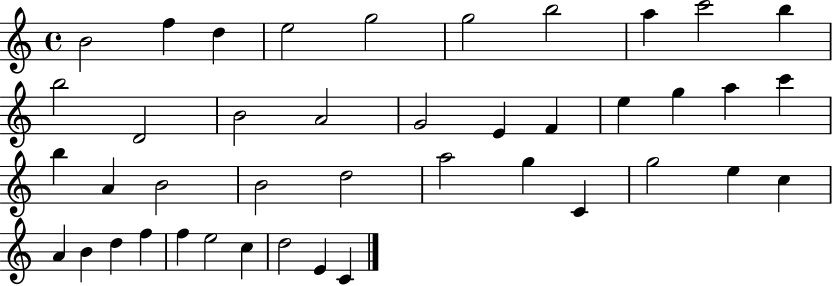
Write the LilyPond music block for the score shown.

{
  \clef treble
  \time 4/4
  \defaultTimeSignature
  \key c \major
  b'2 f''4 d''4 | e''2 g''2 | g''2 b''2 | a''4 c'''2 b''4 | \break b''2 d'2 | b'2 a'2 | g'2 e'4 f'4 | e''4 g''4 a''4 c'''4 | \break b''4 a'4 b'2 | b'2 d''2 | a''2 g''4 c'4 | g''2 e''4 c''4 | \break a'4 b'4 d''4 f''4 | f''4 e''2 c''4 | d''2 e'4 c'4 | \bar "|."
}